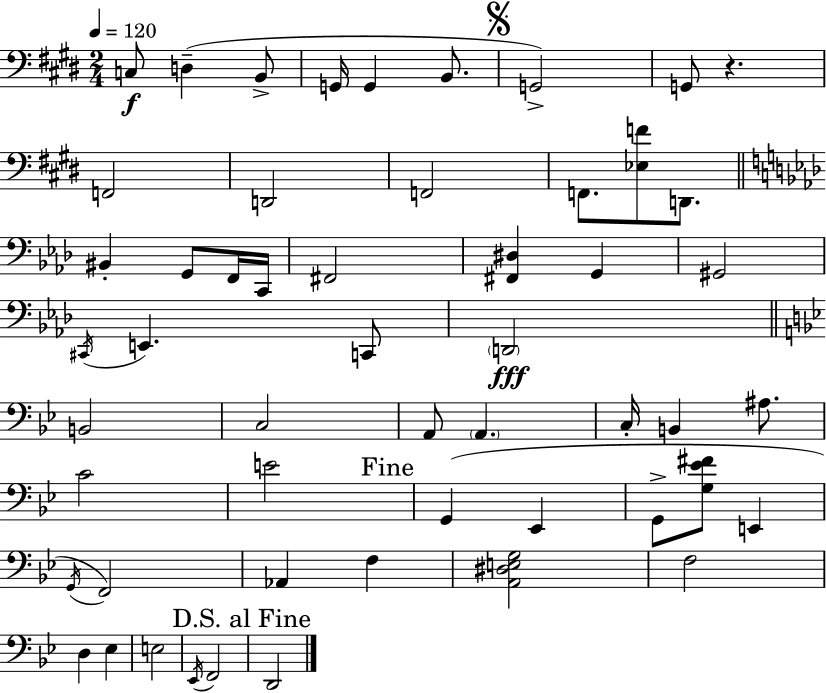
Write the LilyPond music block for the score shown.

{
  \clef bass
  \numericTimeSignature
  \time 2/4
  \key e \major
  \tempo 4 = 120
  c8\f d4--( b,8-> | g,16 g,4 b,8. | \mark \markup { \musicglyph "scripts.segno" } g,2->) | g,8 r4. | \break f,2 | d,2 | f,2 | f,8. <ees f'>8 d,8. | \break \bar "||" \break \key f \minor bis,4-. g,8 f,16 c,16 | fis,2 | <fis, dis>4 g,4 | gis,2 | \break \acciaccatura { cis,16 } e,4. c,8 | \parenthesize d,2\fff | \bar "||" \break \key bes \major b,2 | c2 | a,8 \parenthesize a,4. | c16-. b,4 ais8. | \break c'2 | e'2 | \once \override Score.RehearsalMark.break-visibility = #begin-of-line-invisible \once \override Score.RehearsalMark.self-alignment-X = #RIGHT \mark "Fine" g,4( ees,4 | g,8-> <g ees' fis'>8 e,4 | \break \acciaccatura { g,16 }) f,2 | aes,4 f4 | <a, dis e g>2 | f2 | \break d4 ees4 | e2 | \acciaccatura { ees,16 } f,2 | d,2 | \break \once \override Score.RehearsalMark.break-visibility = #begin-of-line-invisible \once \override Score.RehearsalMark.self-alignment-X = #RIGHT \mark "D.S. al Fine" \bar "|."
}